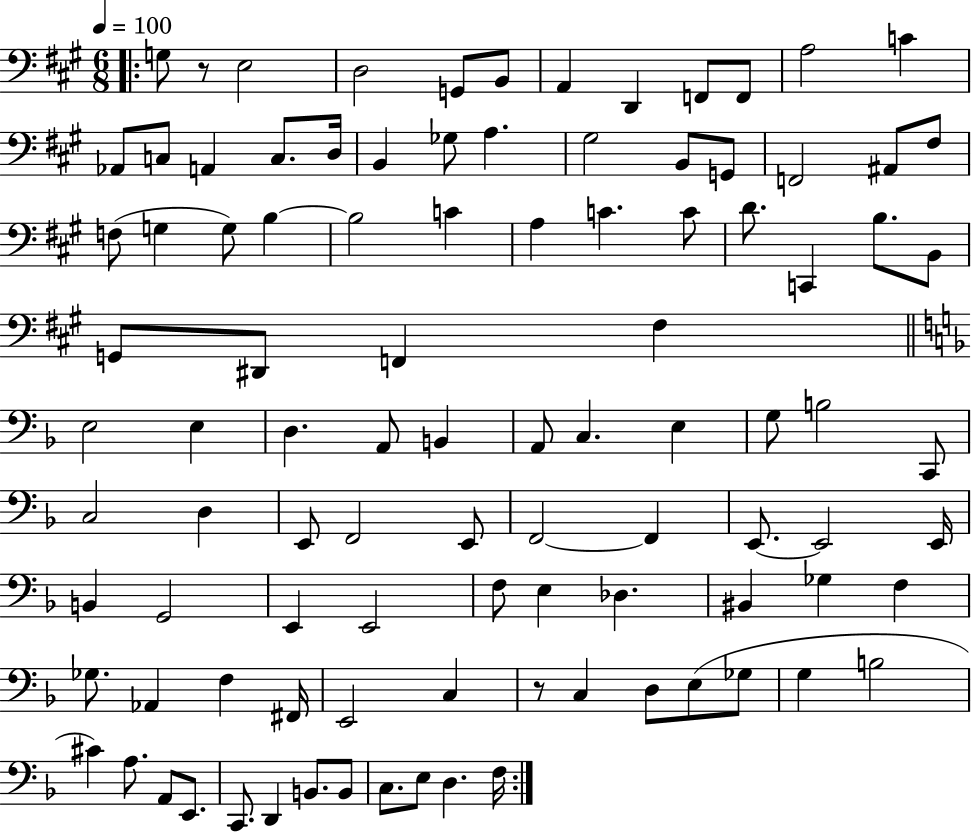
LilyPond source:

{
  \clef bass
  \numericTimeSignature
  \time 6/8
  \key a \major
  \tempo 4 = 100
  \repeat volta 2 { \bar ".|:" g8 r8 e2 | d2 g,8 b,8 | a,4 d,4 f,8 f,8 | a2 c'4 | \break aes,8 c8 a,4 c8. d16 | b,4 ges8 a4. | gis2 b,8 g,8 | f,2 ais,8 fis8 | \break f8( g4 g8) b4~ | b2 c'4 | a4 c'4. c'8 | d'8. c,4 b8. b,8 | \break g,8 dis,8 f,4 fis4 | \bar "||" \break \key f \major e2 e4 | d4. a,8 b,4 | a,8 c4. e4 | g8 b2 c,8 | \break c2 d4 | e,8 f,2 e,8 | f,2~ f,4 | e,8.~ e,2 e,16 | \break b,4 g,2 | e,4 e,2 | f8 e4 des4. | bis,4 ges4 f4 | \break ges8. aes,4 f4 fis,16 | e,2 c4 | r8 c4 d8 e8( ges8 | g4 b2 | \break cis'4) a8. a,8 e,8. | c,8. d,4 b,8. b,8 | c8. e8 d4. f16 | }
}